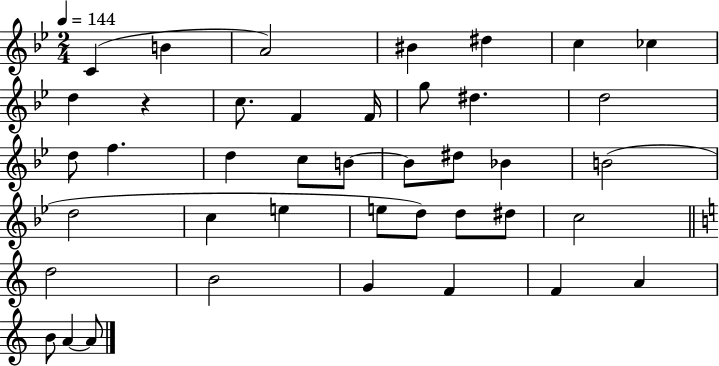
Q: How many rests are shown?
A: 1